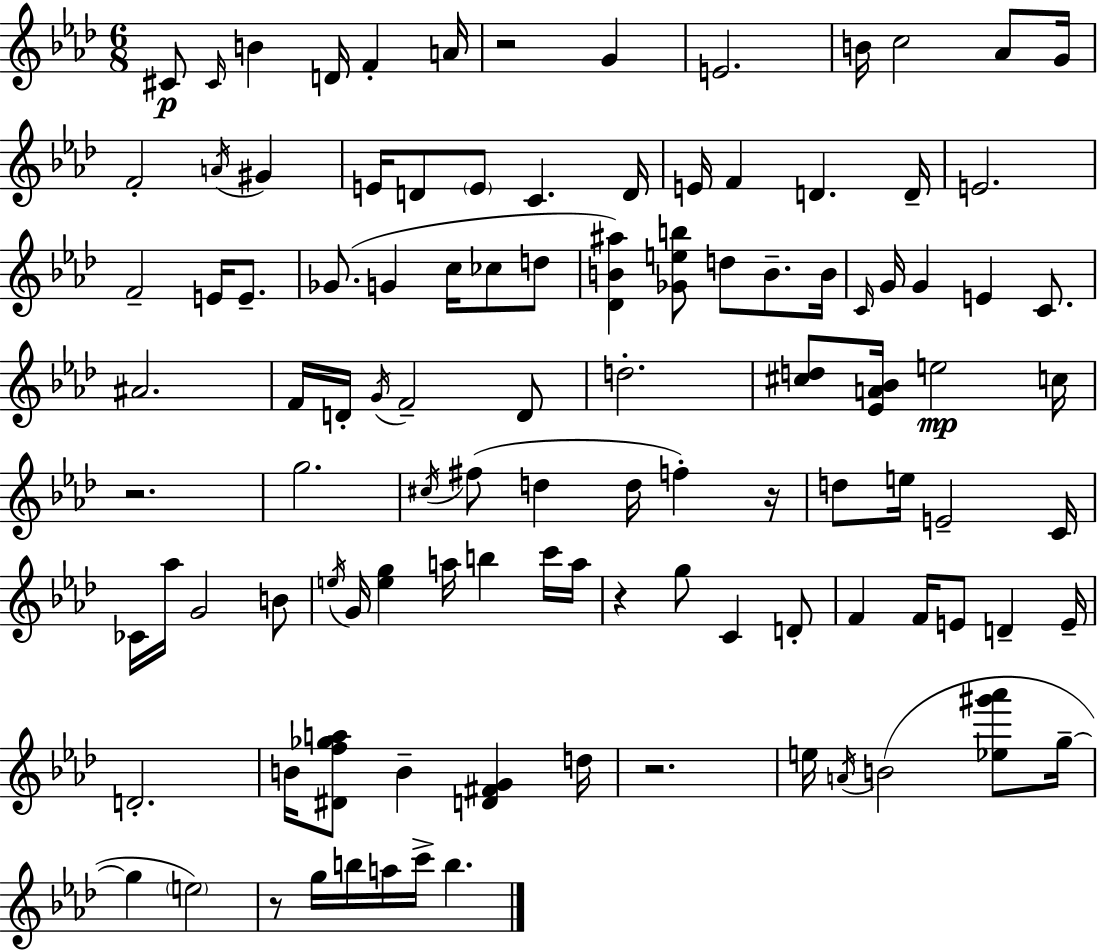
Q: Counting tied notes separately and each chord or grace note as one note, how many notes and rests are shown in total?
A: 107